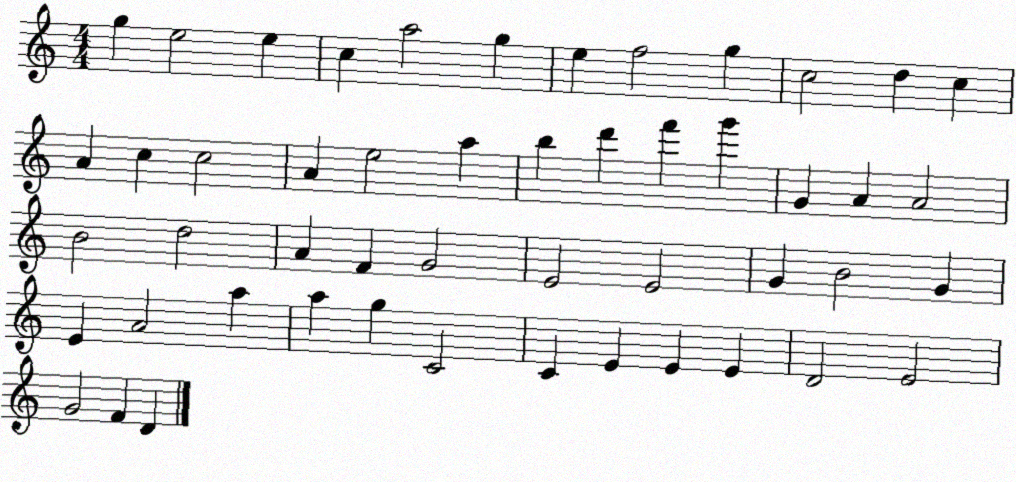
X:1
T:
M:4/4
L:1/8
K:C
g2 e4 e2 | c2 a4 g2 | e2 f4 g2 | c4 d2 c2 |
A2 c2 c4 | A2 e4 a2 | b2 d'2 f'2 g'2 | G2 A2 A4 |
B4 d4 | A2 F2 G4 | E4 E4 | G2 B4 G2 |
E2 A4 a2 | a2 g2 C4 | C2 E2 E2 E2 | D4 E4 |
G4 F2 D2 |]